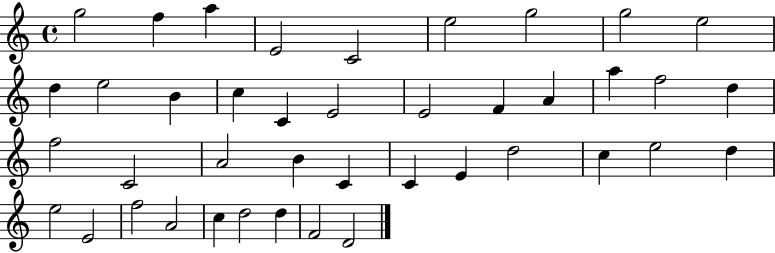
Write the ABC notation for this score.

X:1
T:
M:C
L:1/8
K:C
g4 f2 a2 | E4 C4 | e4 g4 | g4 e4 |
d2 e4 B2 | c2 C2 E4 | E4 F2 A2 | a2 f4 d2 |
f4 C4 | A4 B2 C2 | C2 E2 d4 | c2 e4 d2 |
e4 E4 | f4 A4 | c2 d4 d2 | F4 D4 |]